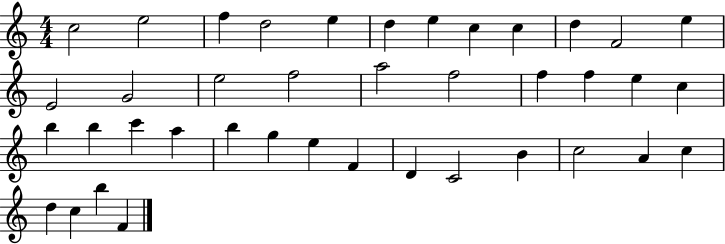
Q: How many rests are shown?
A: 0